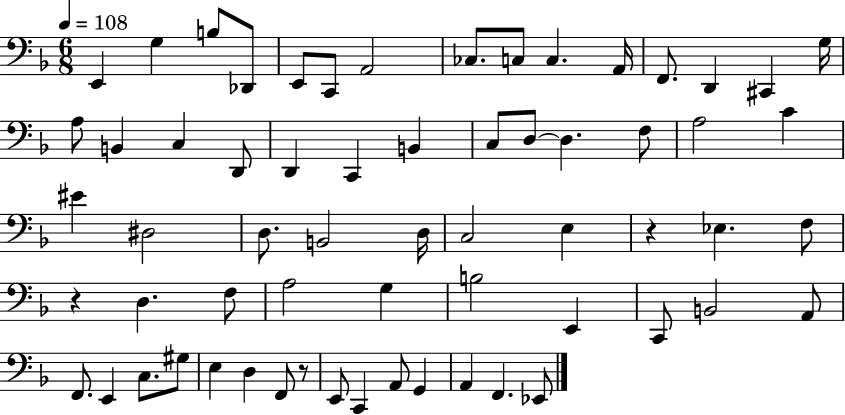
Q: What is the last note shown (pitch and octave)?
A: Eb2